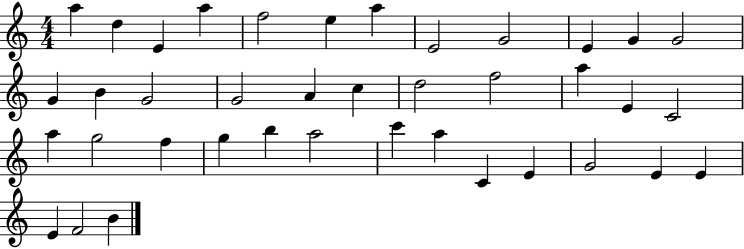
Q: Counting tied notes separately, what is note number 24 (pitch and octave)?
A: A5